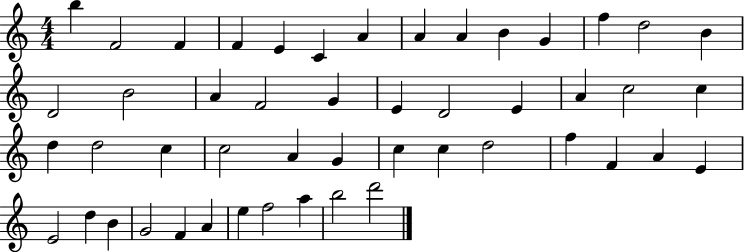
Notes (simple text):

B5/q F4/h F4/q F4/q E4/q C4/q A4/q A4/q A4/q B4/q G4/q F5/q D5/h B4/q D4/h B4/h A4/q F4/h G4/q E4/q D4/h E4/q A4/q C5/h C5/q D5/q D5/h C5/q C5/h A4/q G4/q C5/q C5/q D5/h F5/q F4/q A4/q E4/q E4/h D5/q B4/q G4/h F4/q A4/q E5/q F5/h A5/q B5/h D6/h